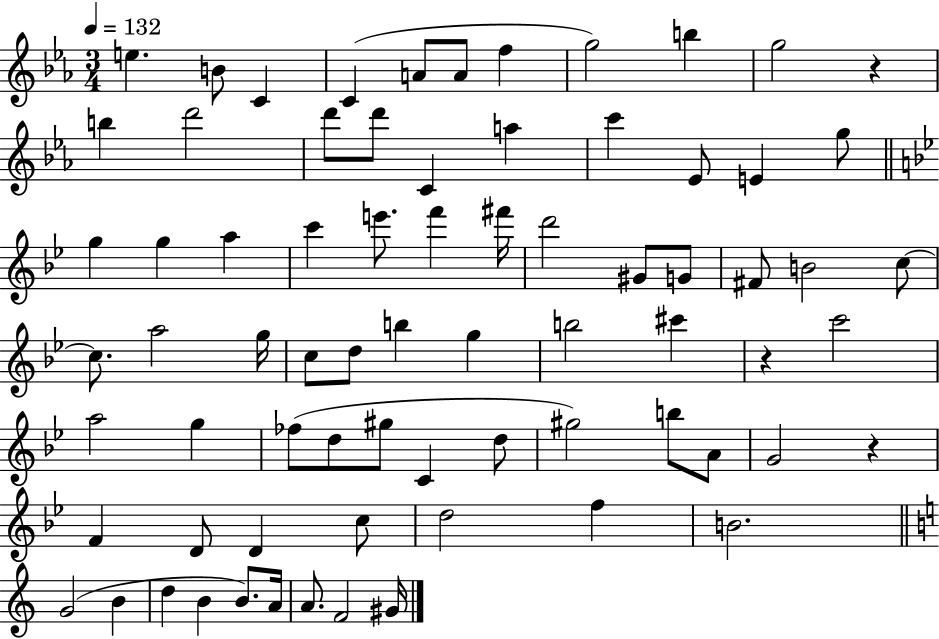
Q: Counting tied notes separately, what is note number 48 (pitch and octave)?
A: G#5